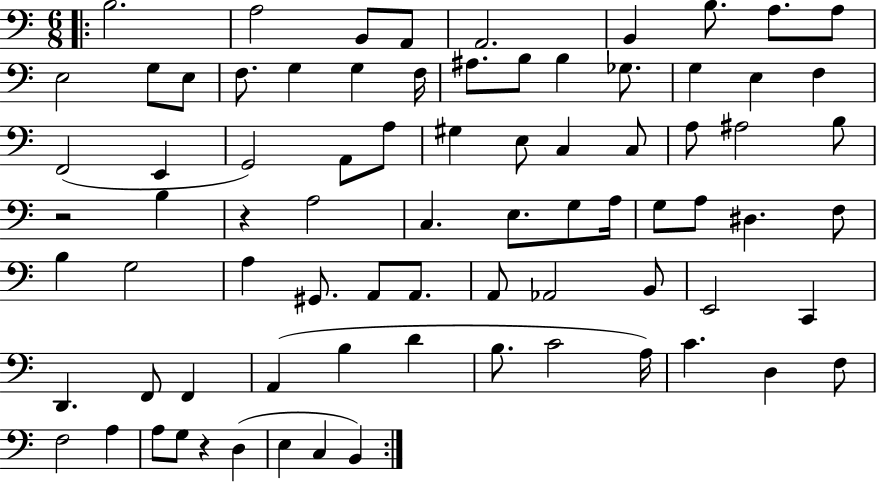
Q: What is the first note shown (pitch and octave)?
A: B3